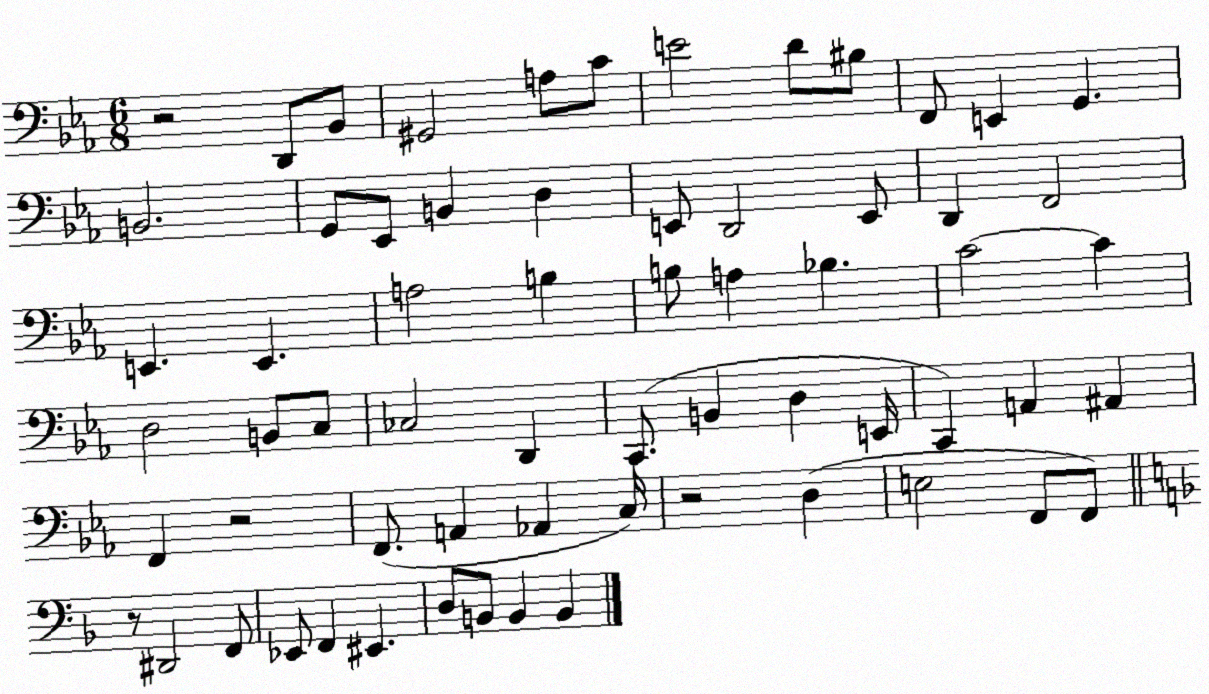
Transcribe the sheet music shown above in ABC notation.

X:1
T:
M:6/8
L:1/8
K:Eb clef=bass
z4 D,, B,, | ^G,,4 =A, C | =E4 D ^B, | F,, =E,,2 G,,3 |
=B,,6 | G,, E,, =B,,2 D,2 | =E,, D,,4 =E,, | D,,2 F,,4 |
=E,,3 =E,,3 | =A,4 =B,2 | =B, =A,2 _B,3 | C4- C2 |
D,4 =B,, C, | _C,4 D,,2 | (C,,3/2 =B,,2 D,2 =E,,/2 | C,,2) =A,,2 ^A,,2 |
F,,2 z4 | (F,,3/2 =A,,2 _A,,2 C,/2) | z4 (D,2 | =E,4 F,, F,,) ||
K:Dm clef=bass
z ^D,,4 F,, | _E,, F,,2 ^E,,3 | D, =B,, =B,,2 =B,,2 |]